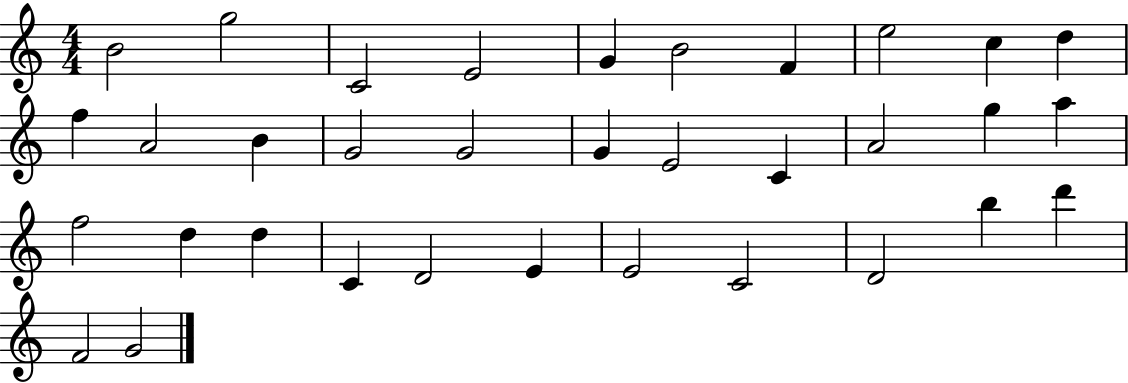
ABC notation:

X:1
T:
M:4/4
L:1/8
K:C
B4 g4 | C4 E4 | G2 B4 F2 | e4 c2 d2 |
f2 A4 B2 | G4 G4 | G2 E4 C2 | A4 g2 a2 |
f4 d2 d2 | C2 D4 E2 | E4 C4 | D4 b2 d'2 |
F4 G4 |]